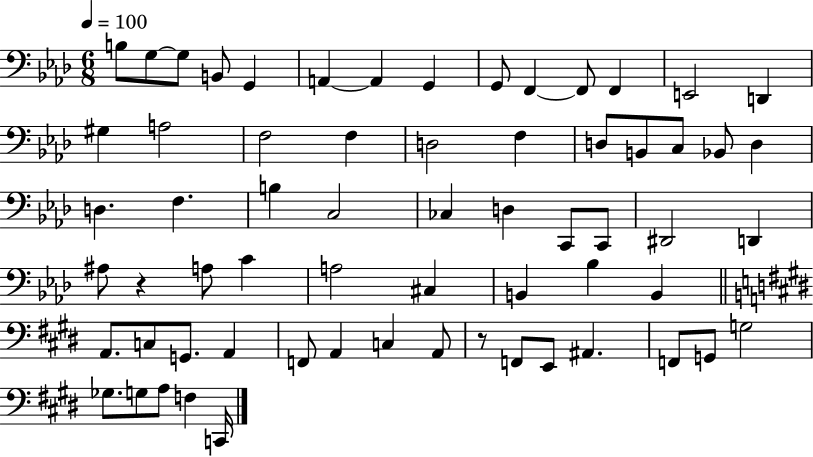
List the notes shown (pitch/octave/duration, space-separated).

B3/e G3/e G3/e B2/e G2/q A2/q A2/q G2/q G2/e F2/q F2/e F2/q E2/h D2/q G#3/q A3/h F3/h F3/q D3/h F3/q D3/e B2/e C3/e Bb2/e D3/q D3/q. F3/q. B3/q C3/h Cb3/q D3/q C2/e C2/e D#2/h D2/q A#3/e R/q A3/e C4/q A3/h C#3/q B2/q Bb3/q B2/q A2/e. C3/e G2/e. A2/q F2/e A2/q C3/q A2/e R/e F2/e E2/e A#2/q. F2/e G2/e G3/h Gb3/e. G3/e A3/e F3/q C2/s